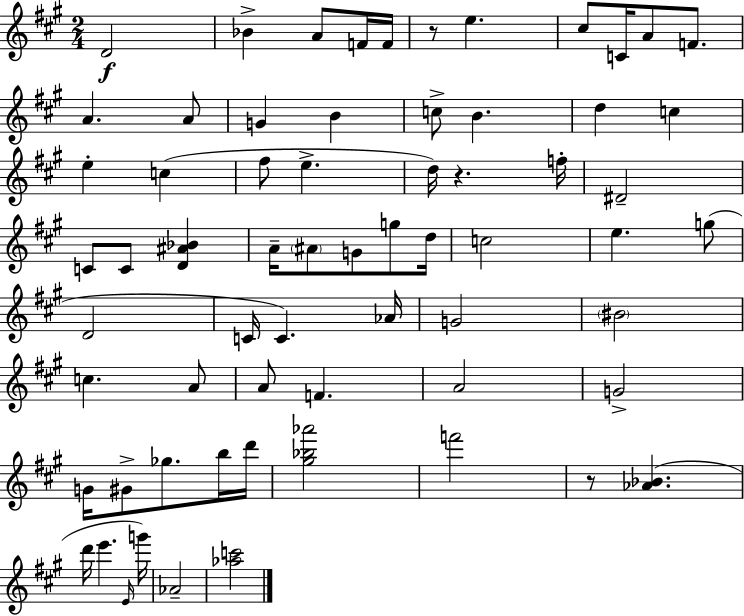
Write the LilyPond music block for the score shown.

{
  \clef treble
  \numericTimeSignature
  \time 2/4
  \key a \major
  d'2\f | bes'4-> a'8 f'16 f'16 | r8 e''4. | cis''8 c'16 a'8 f'8. | \break a'4. a'8 | g'4 b'4 | c''8-> b'4. | d''4 c''4 | \break e''4-. c''4( | fis''8 e''4.-> | d''16) r4. f''16-. | dis'2-- | \break c'8 c'8 <d' ais' bes'>4 | a'16-- \parenthesize ais'8 g'8 g''8 d''16 | c''2 | e''4. g''8( | \break d'2 | c'16 c'4.) aes'16 | g'2 | \parenthesize bis'2 | \break c''4. a'8 | a'8 f'4. | a'2 | g'2-> | \break g'16 gis'8-> ges''8. b''16 d'''16 | <gis'' bes'' aes'''>2 | f'''2 | r8 <aes' bes'>4.( | \break d'''16 e'''4. \grace { e'16 } g'''16) | aes'2-- | <aes'' c'''>2 | \bar "|."
}